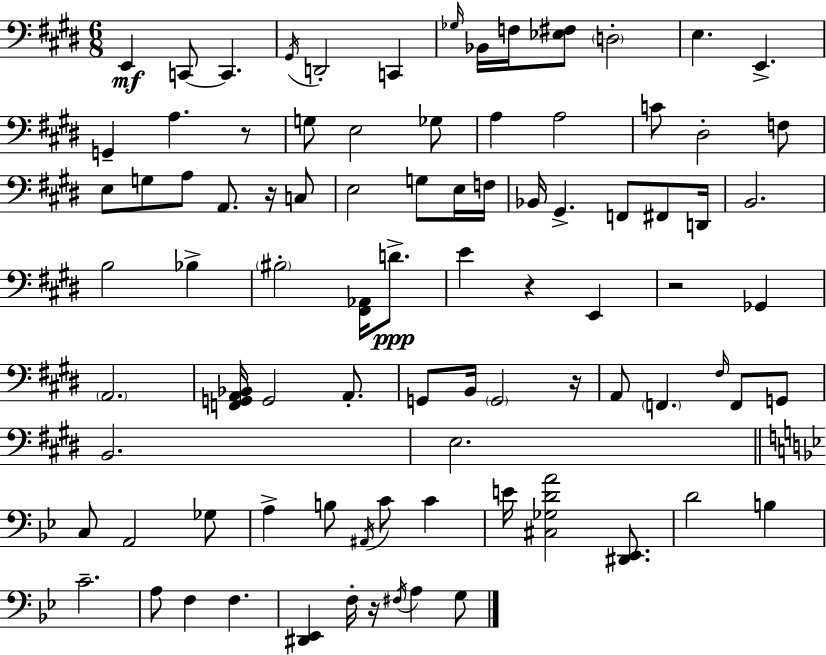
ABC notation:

X:1
T:
M:6/8
L:1/8
K:E clef=bass
!mf!E,,2 =C,,- =C,,3 | {/G,,/2} .=D,,4 =C,,2 | {_G,/2} _B,,/2 =F,/2 [_E,^F,] .=D,4 | E,3 !accent!E,,3 |
!tenuto!=G,,2 A,3 z | =G, E,4 _G, | A,2 A,4 | =C .D,4 =F, |
E, =G, A, A,,3/2 z/2 =C, | E,4 =G, E,/2 =F,/2 | _B,,/2 !accent!G,,3 =F,, ^F,, =D,,/2 | B,,6 |
B,4 !accent!_B,2 | .^B,4 [F,,_A,,]/2 !ppp!!accent!=D3/2 | E2 z2 E,,2 | z4 _G,,2 |
A,,6 | [=F,,=G,,A,,_B,,]/2 =G,,4 .A,,3/2 | =G,, B,,/2 =G,,4 z/2 | A,, =F,,3 {^F,/2} =F,, =G,, |
B,,6 | E,6 ||
K:Gm clef=bass
C, A,,4 _G, | !accent!A,2 =B, {/^A,,/2} C C2 | =E/2 [^C,_G,DA]4 [^D,,_E,,]3/2 | D4 =B,2 |
!tenuto!C6 | A, F,2 F,3 | [^D,,E,,]2 .F,/2 z/2 {/^F,/2} A,2 G, |]